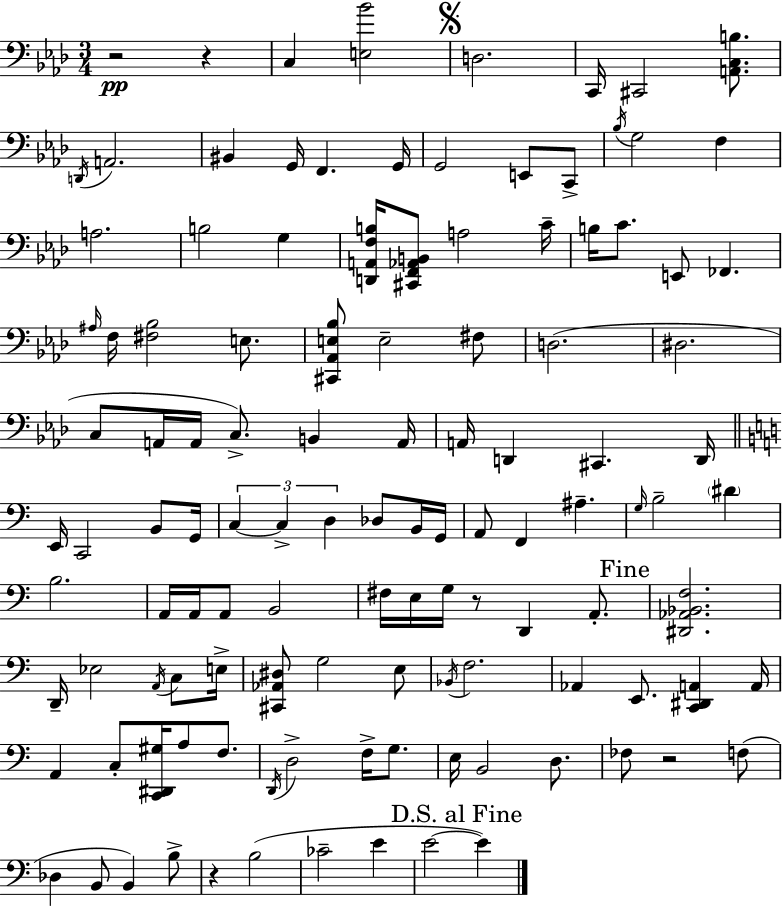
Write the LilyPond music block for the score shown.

{
  \clef bass
  \numericTimeSignature
  \time 3/4
  \key f \minor
  r2\pp r4 | c4 <e bes'>2 | \mark \markup { \musicglyph "scripts.segno" } d2. | c,16 cis,2 <a, c b>8. | \break \acciaccatura { d,16 } a,2. | bis,4 g,16 f,4. g,16 | g,2 e,8 c,8-> | \acciaccatura { bes16 } g2 f4 | \break a2. | b2 g4 | <d, a, f b>16 <cis, f, aes, b,>8 a2 c'16-- | b16 c'8. e,8 fes,4. | \break \grace { ais16 } f16 <fis bes>2 e8. | <cis, aes, e bes>8 e2-- fis8 | d2.( | dis2. | \break c8 a,16 a,16 c8.->) b,4 a,16 | a,16 d,4 cis,4. d,16 | \bar "||" \break \key c \major e,16 c,2 b,8 g,16 | \tuplet 3/2 { c4~ c4-> d4 } des8 b,16 g,16 | a,8 f,4 ais4.-- | \grace { g16 } b2-- \parenthesize dis'4 | \break b2. | a,16 a,16 a,8 b,2 | fis16 e16 g16 r8 d,4 a,8.-. | \once \override Score.RehearsalMark.break-visibility = #begin-of-line-invisible \once \override Score.RehearsalMark.self-alignment-X = #RIGHT \mark "Fine" <dis, aes, bes, f>2. | \break d,16-- ees2 \acciaccatura { a,16 } c8 e16-> | <cis, aes, dis>8 g2 e8 | \acciaccatura { bes,16 } f2. | aes,4 e,8. <c, dis, a,>4 a,16 | \break a,4 c8-. <c, dis, gis>16 a8 f8. | \acciaccatura { d,16 } d2-> f16-> g8. | e16 b,2 d8. | fes8 r2 f8( | \break des4 b,8 b,4) b8-> | r4 b2( | ces'2-- e'4 | e'2~ e'4) | \break \once \override Score.RehearsalMark.break-visibility = #begin-of-line-invisible \once \override Score.RehearsalMark.self-alignment-X = #RIGHT \mark "D.S. al Fine" \bar "|."
}